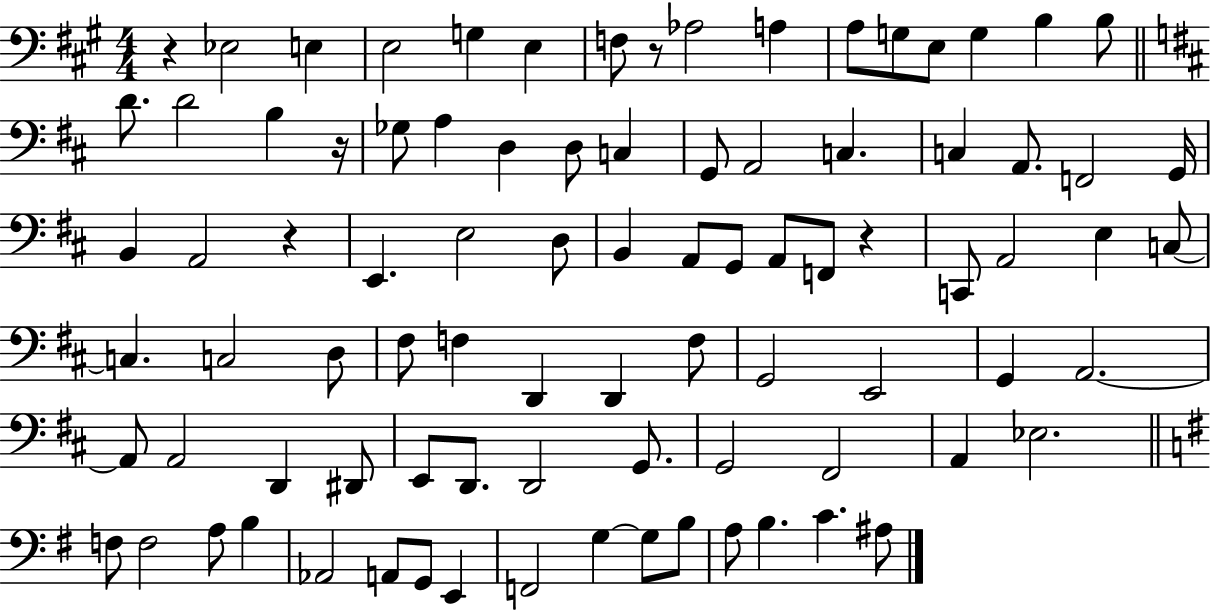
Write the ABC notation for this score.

X:1
T:
M:4/4
L:1/8
K:A clef=bass
z2 _E,4 =E,2 | E,4 =G,2 E,2 | =F, z _A,4 =A,2 | A, =G, E, =G,2 B,2 B, ||
K:D clef=bass
D3/2 D4 B,2 z/2 | _G, A,2 D,2 D, =C,2 | G,, A,,4 =C,3 | =C,2 A,,3/2 =F,,4 G,,/2 |
B,,2 A,,4 z2 | E,,3 E,4 D, | B,,2 A,, G,, A,, =F,, z2 | =C,, A,,4 E,2 =C,- |
=C,3 =C,4 D, | F, =F,2 D,,2 D,,2 =F, | G,,4 E,,4 | G,,2 A,,6- |
A,, A,,4 D,,2 ^D,, | E,, D,,3/2 D,,4 G,,3/2 | G,,4 F,,4 | A,,2 _E,6 ||
K:G clef=bass
=F, =F,4 A, B,2 | _A,,4 =A,, G,, E,,2 | =F,,4 G,2- G, B, | A, B,3 C3 ^A, |]